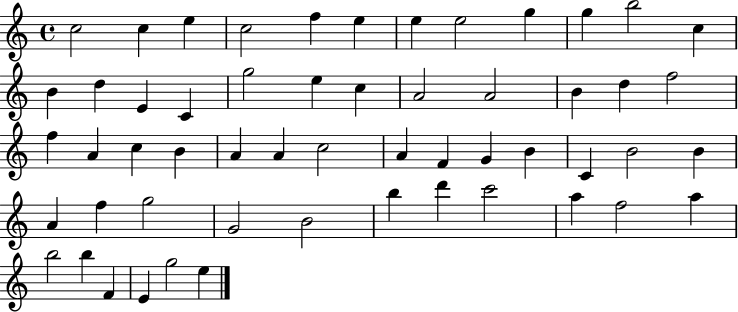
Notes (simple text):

C5/h C5/q E5/q C5/h F5/q E5/q E5/q E5/h G5/q G5/q B5/h C5/q B4/q D5/q E4/q C4/q G5/h E5/q C5/q A4/h A4/h B4/q D5/q F5/h F5/q A4/q C5/q B4/q A4/q A4/q C5/h A4/q F4/q G4/q B4/q C4/q B4/h B4/q A4/q F5/q G5/h G4/h B4/h B5/q D6/q C6/h A5/q F5/h A5/q B5/h B5/q F4/q E4/q G5/h E5/q